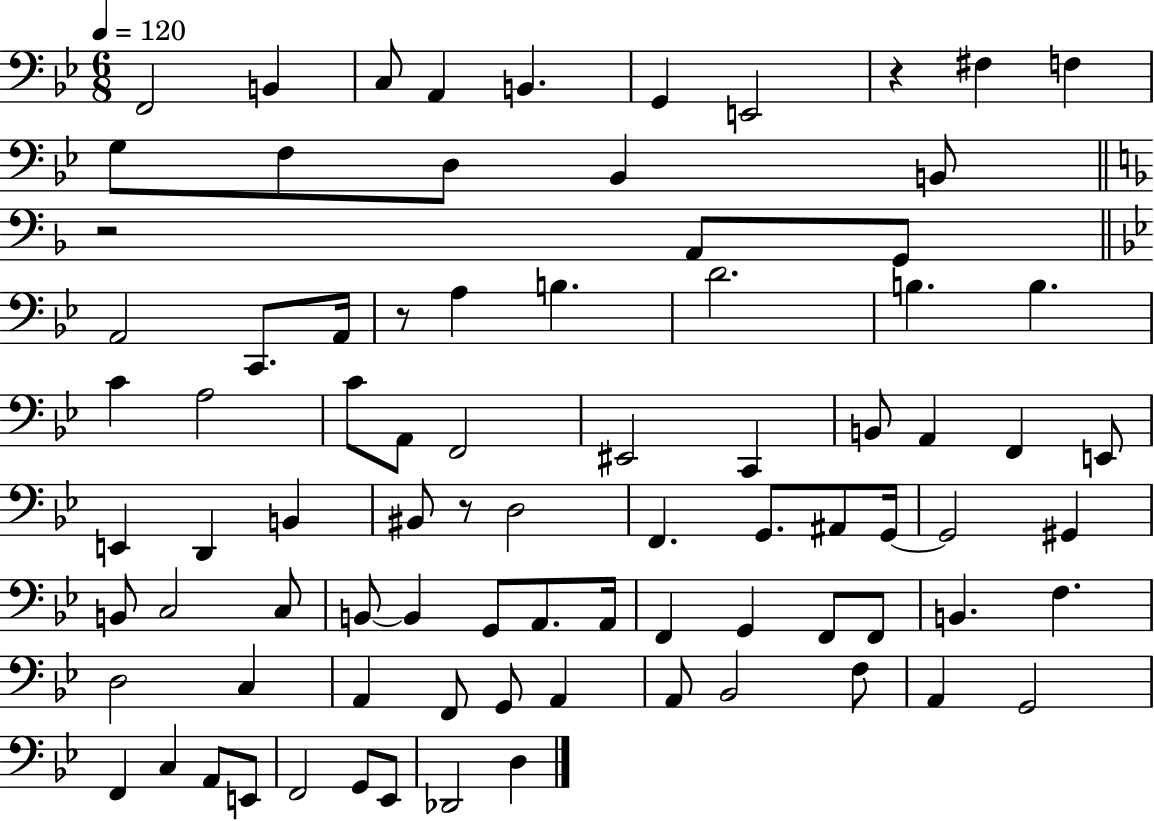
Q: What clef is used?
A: bass